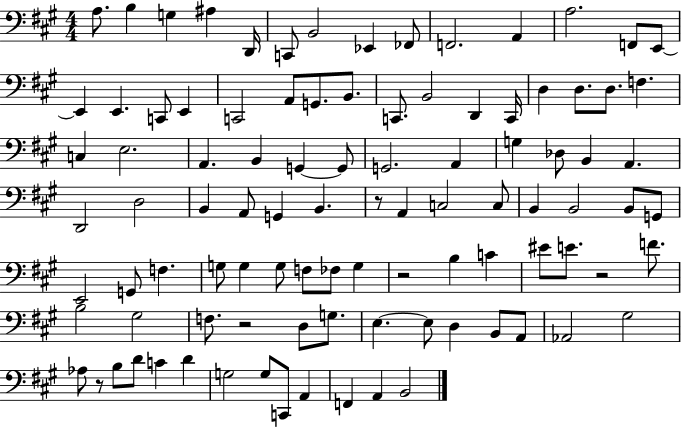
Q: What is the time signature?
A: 4/4